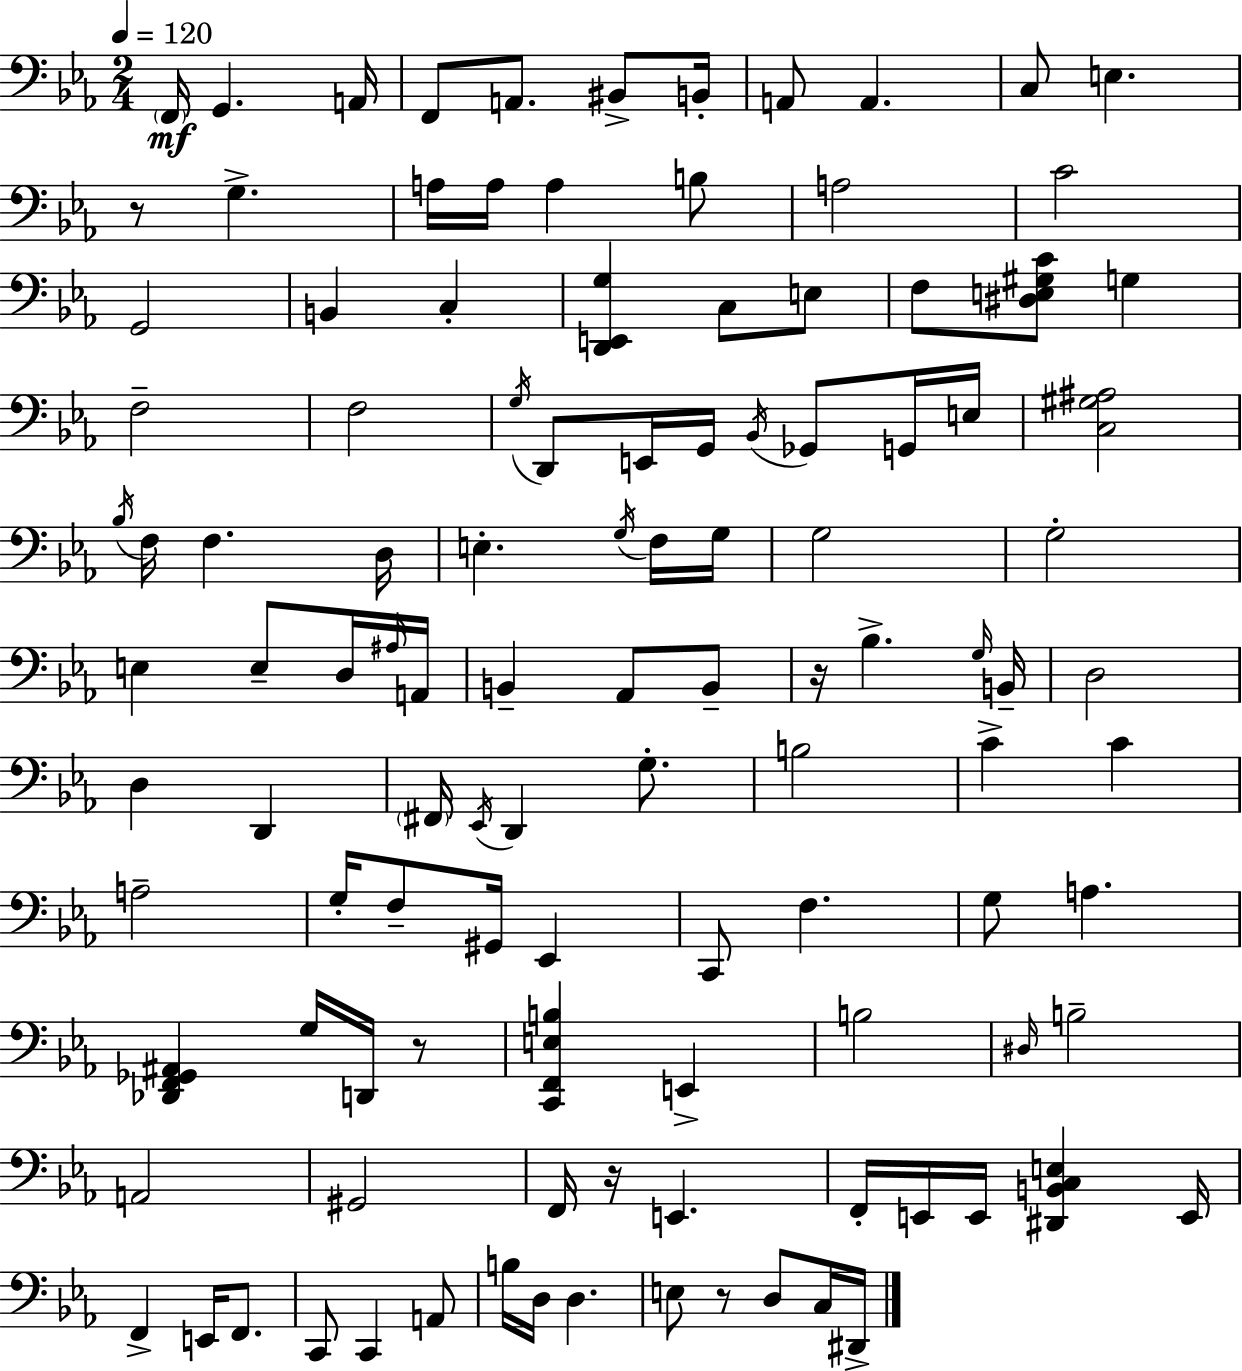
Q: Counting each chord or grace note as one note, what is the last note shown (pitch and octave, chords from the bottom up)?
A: D#2